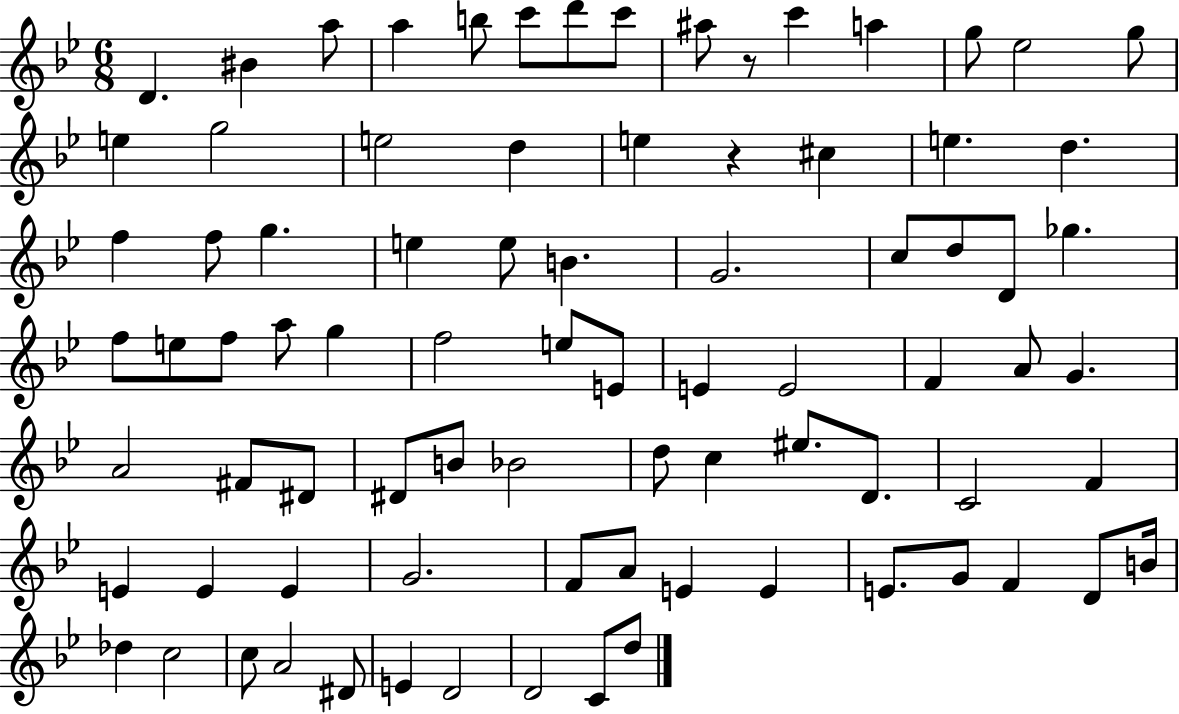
D4/q. B#4/q A5/e A5/q B5/e C6/e D6/e C6/e A#5/e R/e C6/q A5/q G5/e Eb5/h G5/e E5/q G5/h E5/h D5/q E5/q R/q C#5/q E5/q. D5/q. F5/q F5/e G5/q. E5/q E5/e B4/q. G4/h. C5/e D5/e D4/e Gb5/q. F5/e E5/e F5/e A5/e G5/q F5/h E5/e E4/e E4/q E4/h F4/q A4/e G4/q. A4/h F#4/e D#4/e D#4/e B4/e Bb4/h D5/e C5/q E#5/e. D4/e. C4/h F4/q E4/q E4/q E4/q G4/h. F4/e A4/e E4/q E4/q E4/e. G4/e F4/q D4/e B4/s Db5/q C5/h C5/e A4/h D#4/e E4/q D4/h D4/h C4/e D5/e